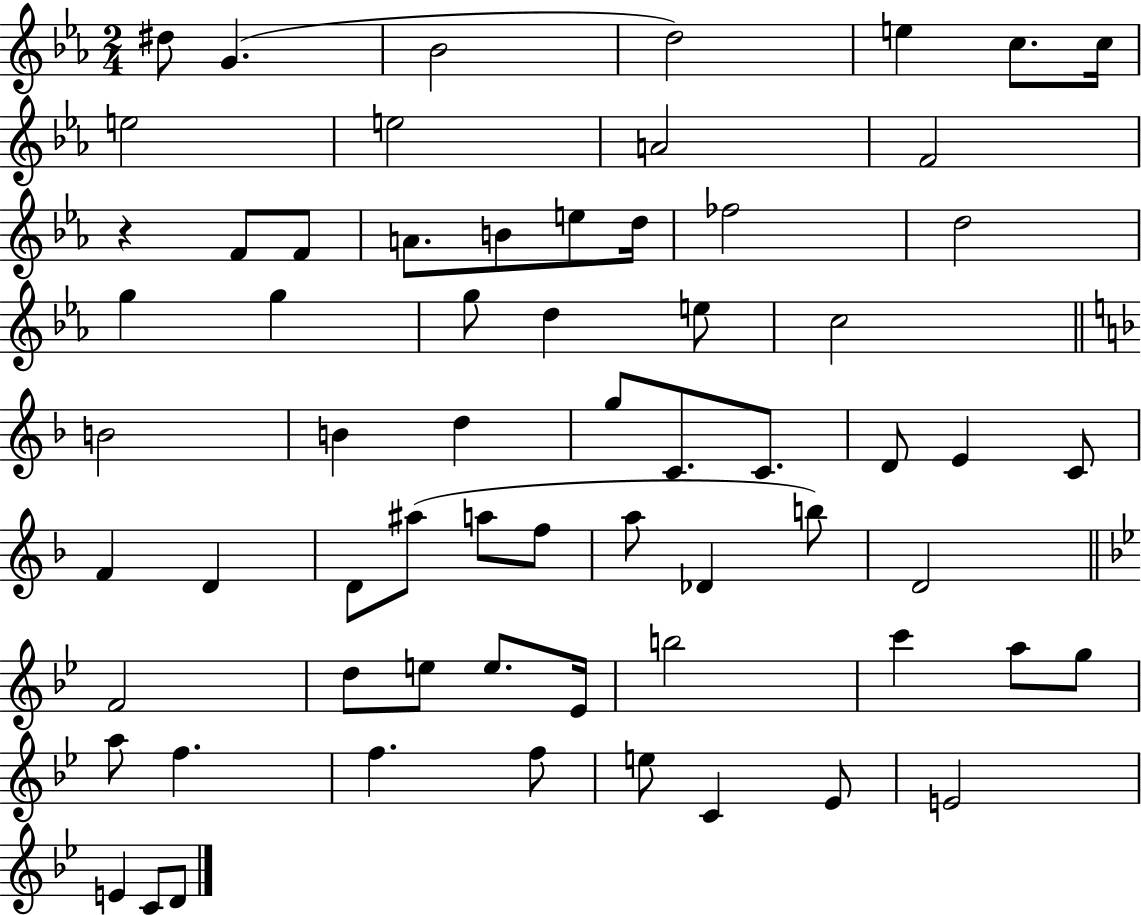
D#5/e G4/q. Bb4/h D5/h E5/q C5/e. C5/s E5/h E5/h A4/h F4/h R/q F4/e F4/e A4/e. B4/e E5/e D5/s Fb5/h D5/h G5/q G5/q G5/e D5/q E5/e C5/h B4/h B4/q D5/q G5/e C4/e. C4/e. D4/e E4/q C4/e F4/q D4/q D4/e A#5/e A5/e F5/e A5/e Db4/q B5/e D4/h F4/h D5/e E5/e E5/e. Eb4/s B5/h C6/q A5/e G5/e A5/e F5/q. F5/q. F5/e E5/e C4/q Eb4/e E4/h E4/q C4/e D4/e